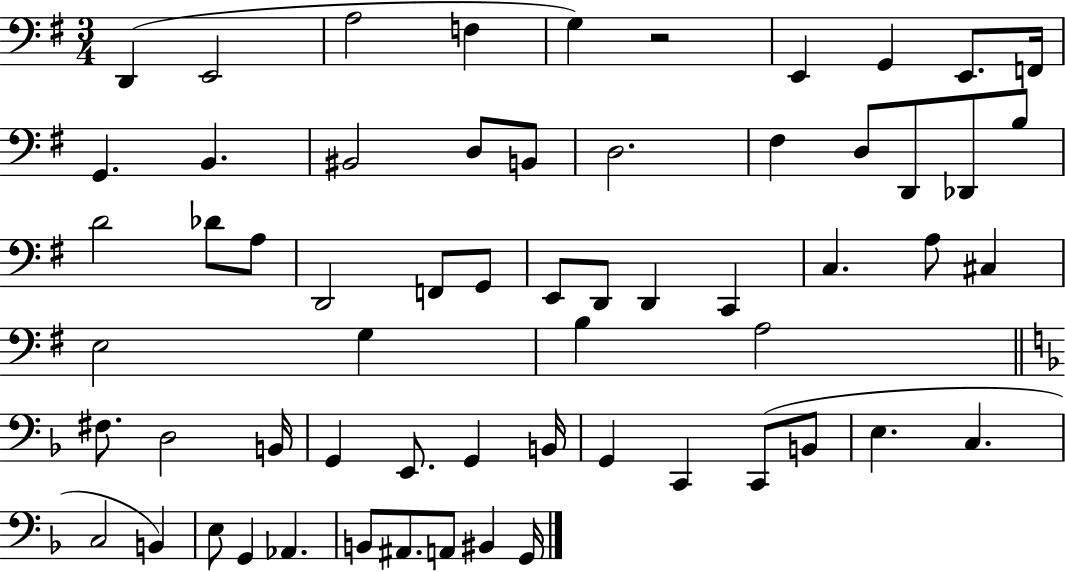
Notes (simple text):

D2/q E2/h A3/h F3/q G3/q R/h E2/q G2/q E2/e. F2/s G2/q. B2/q. B#2/h D3/e B2/e D3/h. F#3/q D3/e D2/e Db2/e B3/e D4/h Db4/e A3/e D2/h F2/e G2/e E2/e D2/e D2/q C2/q C3/q. A3/e C#3/q E3/h G3/q B3/q A3/h F#3/e. D3/h B2/s G2/q E2/e. G2/q B2/s G2/q C2/q C2/e B2/e E3/q. C3/q. C3/h B2/q E3/e G2/q Ab2/q. B2/e A#2/e. A2/e B#2/q G2/s